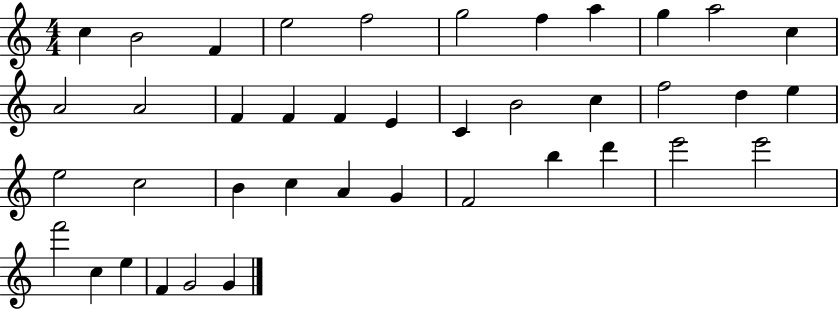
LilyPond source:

{
  \clef treble
  \numericTimeSignature
  \time 4/4
  \key c \major
  c''4 b'2 f'4 | e''2 f''2 | g''2 f''4 a''4 | g''4 a''2 c''4 | \break a'2 a'2 | f'4 f'4 f'4 e'4 | c'4 b'2 c''4 | f''2 d''4 e''4 | \break e''2 c''2 | b'4 c''4 a'4 g'4 | f'2 b''4 d'''4 | e'''2 e'''2 | \break f'''2 c''4 e''4 | f'4 g'2 g'4 | \bar "|."
}